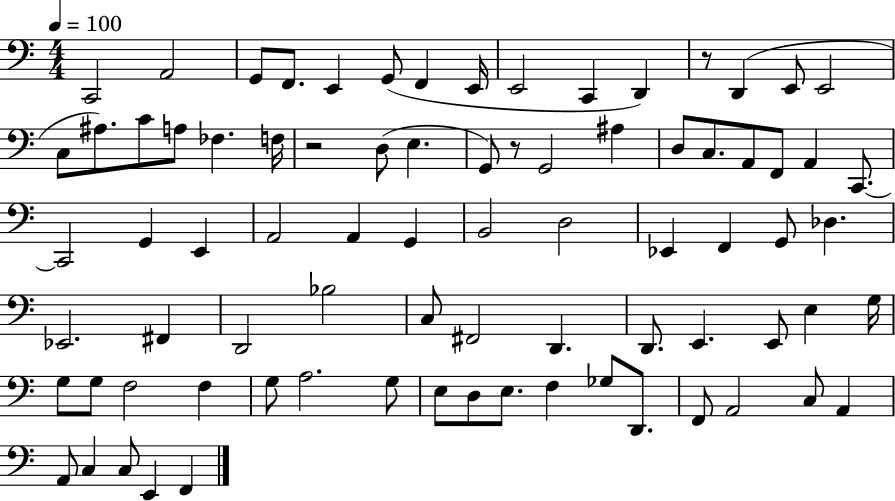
{
  \clef bass
  \numericTimeSignature
  \time 4/4
  \key c \major
  \tempo 4 = 100
  c,2 a,2 | g,8 f,8. e,4 g,8( f,4 e,16 | e,2 c,4 d,4) | r8 d,4( e,8 e,2 | \break c8 ais8.) c'8 a8 fes4. f16 | r2 d8( e4. | g,8) r8 g,2 ais4 | d8 c8. a,8 f,8 a,4 c,8.~ | \break c,2 g,4 e,4 | a,2 a,4 g,4 | b,2 d2 | ees,4 f,4 g,8 des4. | \break ees,2. fis,4 | d,2 bes2 | c8 fis,2 d,4. | d,8. e,4. e,8 e4 g16 | \break g8 g8 f2 f4 | g8 a2. g8 | e8 d8 e8. f4 ges8 d,8. | f,8 a,2 c8 a,4 | \break a,8 c4 c8 e,4 f,4 | \bar "|."
}